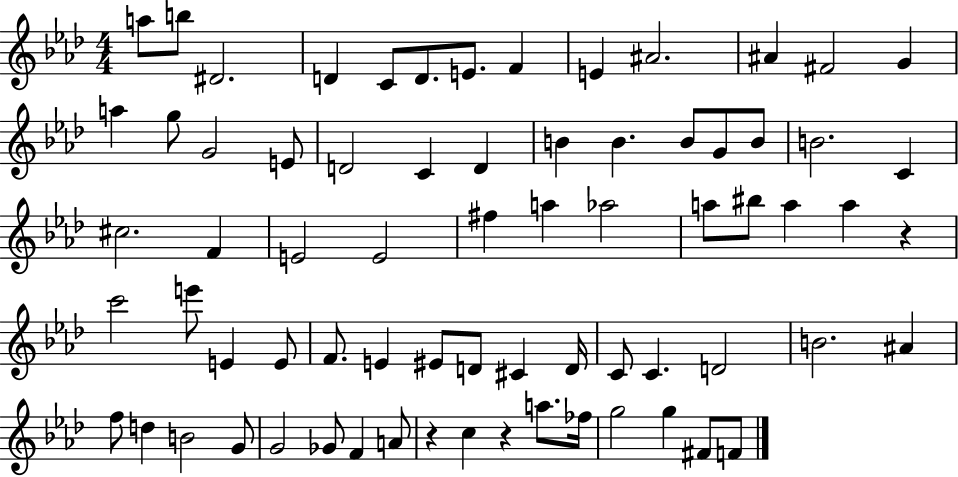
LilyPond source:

{
  \clef treble
  \numericTimeSignature
  \time 4/4
  \key aes \major
  a''8 b''8 dis'2. | d'4 c'8 d'8. e'8. f'4 | e'4 ais'2. | ais'4 fis'2 g'4 | \break a''4 g''8 g'2 e'8 | d'2 c'4 d'4 | b'4 b'4. b'8 g'8 b'8 | b'2. c'4 | \break cis''2. f'4 | e'2 e'2 | fis''4 a''4 aes''2 | a''8 bis''8 a''4 a''4 r4 | \break c'''2 e'''8 e'4 e'8 | f'8. e'4 eis'8 d'8 cis'4 d'16 | c'8 c'4. d'2 | b'2. ais'4 | \break f''8 d''4 b'2 g'8 | g'2 ges'8 f'4 a'8 | r4 c''4 r4 a''8. fes''16 | g''2 g''4 fis'8 f'8 | \break \bar "|."
}